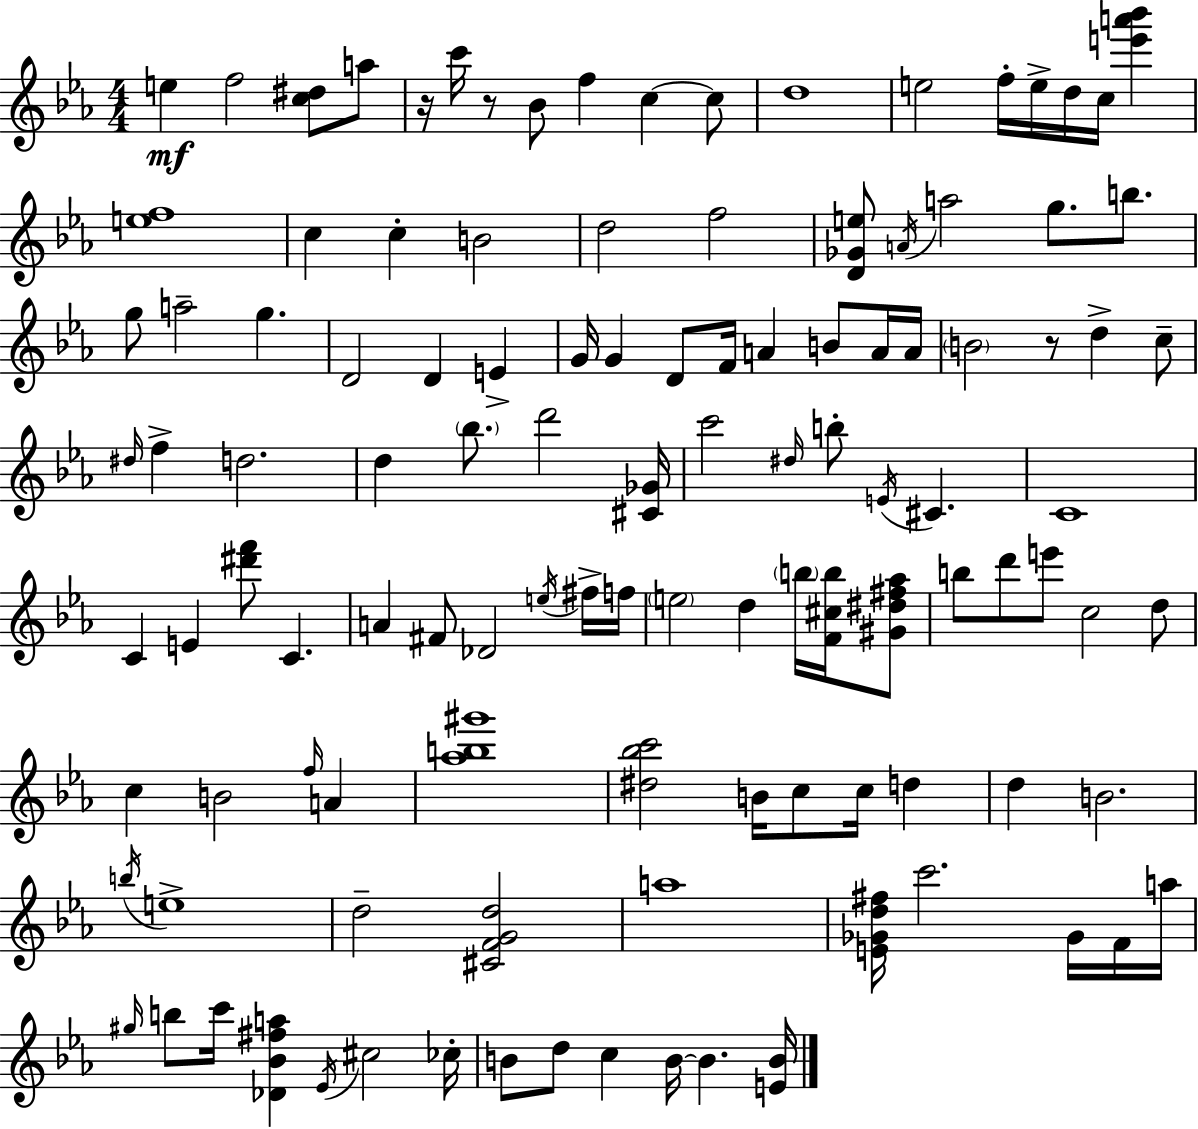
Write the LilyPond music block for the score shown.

{
  \clef treble
  \numericTimeSignature
  \time 4/4
  \key c \minor
  e''4\mf f''2 <c'' dis''>8 a''8 | r16 c'''16 r8 bes'8 f''4 c''4~ c''8 | d''1 | e''2 f''16-. e''16-> d''16 c''16 <e''' a''' bes'''>4 | \break <e'' f''>1 | c''4 c''4-. b'2 | d''2 f''2 | <d' ges' e''>8 \acciaccatura { a'16 } a''2 g''8. b''8. | \break g''8 a''2-- g''4. | d'2 d'4 e'4-> | g'16 g'4 d'8 f'16 a'4 b'8 a'16 a'16 | \parenthesize b'2 r8 d''4-> c''8-- | \break \grace { dis''16 } f''4-> d''2. | d''4 \parenthesize bes''8. d'''2 <cis' ges'>16 | c'''2 \grace { dis''16 } b''8-. \acciaccatura { e'16 } cis'4. | c'1 | \break c'4 e'4 <dis''' f'''>8 c'4. | a'4 fis'8 des'2 \acciaccatura { e''16 } fis''16-> f''16 | \parenthesize e''2 d''4 \parenthesize b''16 <f' cis'' b''>16 <gis' dis'' fis'' aes''>8 | b''8 d'''8 e'''8 c''2 d''8 | \break c''4 b'2 \grace { f''16 } a'4 | <aes'' b'' gis'''>1 | <dis'' bes'' c'''>2 b'16 c''8 c''16 d''4 | d''4 b'2. | \break \acciaccatura { b''16 } e''1-> | d''2-- <cis' f' g' d''>2 | a''1 | <e' ges' d'' fis''>16 c'''2. ges'16 f'16 a''16 | \break \grace { gis''16 } b''8 c'''16 <des' bes' fis'' a''>4 \acciaccatura { ees'16 } cis''2 ces''16-. | b'8 d''8 c''4 b'16~ b'4. <e' b'>16 | \bar "|."
}